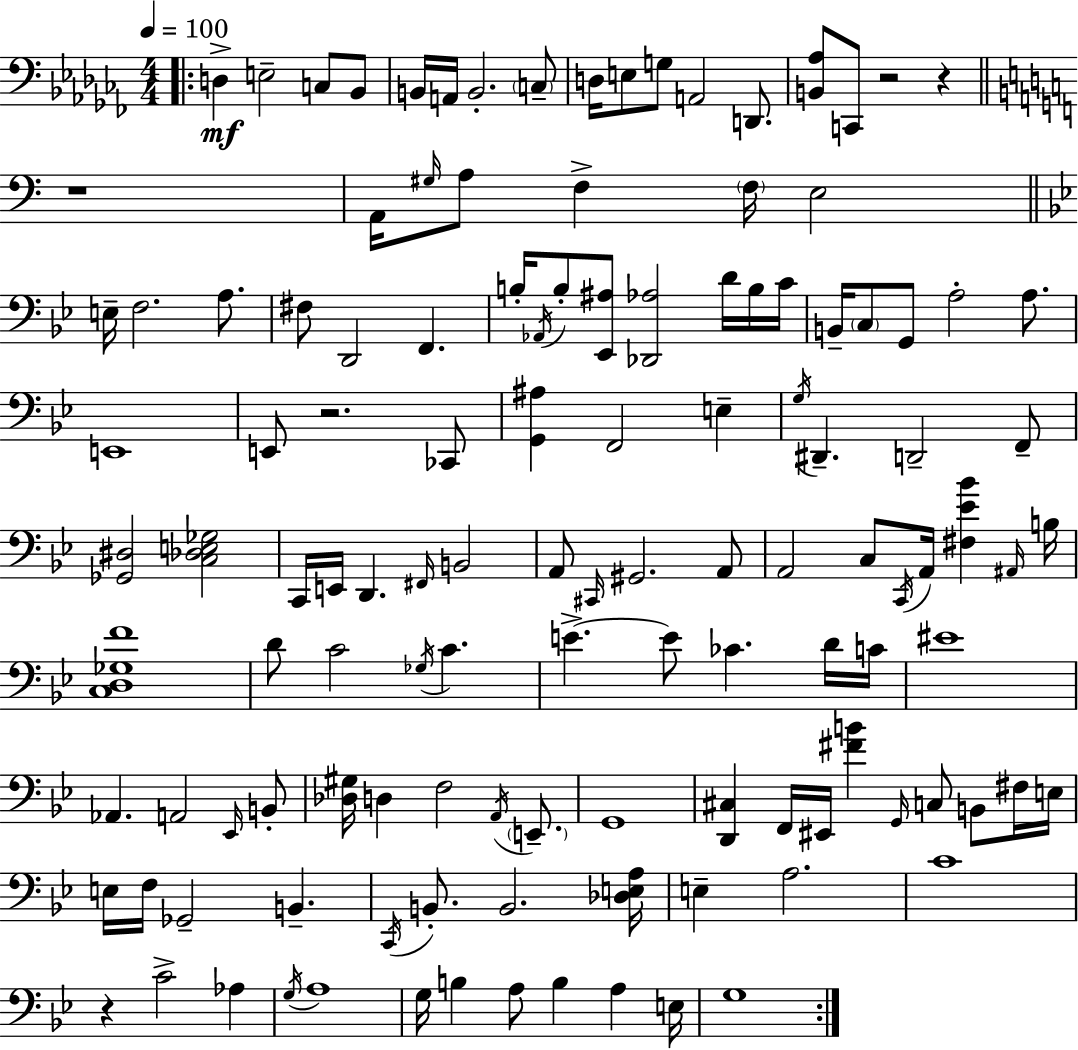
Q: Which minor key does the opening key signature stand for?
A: Ab minor